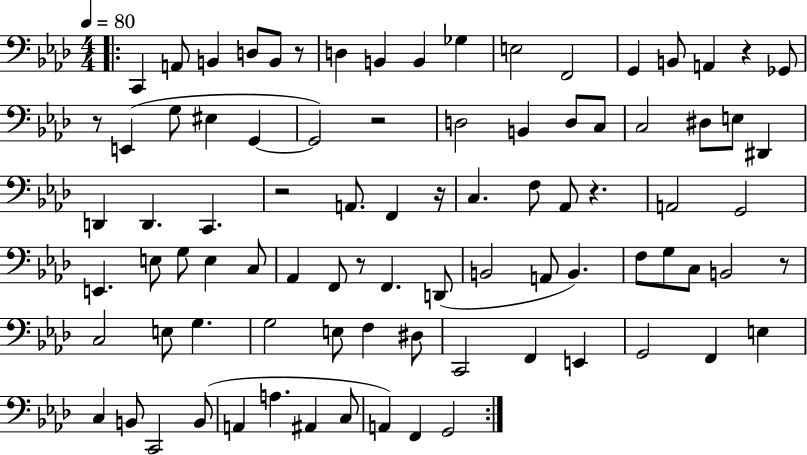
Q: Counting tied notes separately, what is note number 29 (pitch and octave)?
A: D2